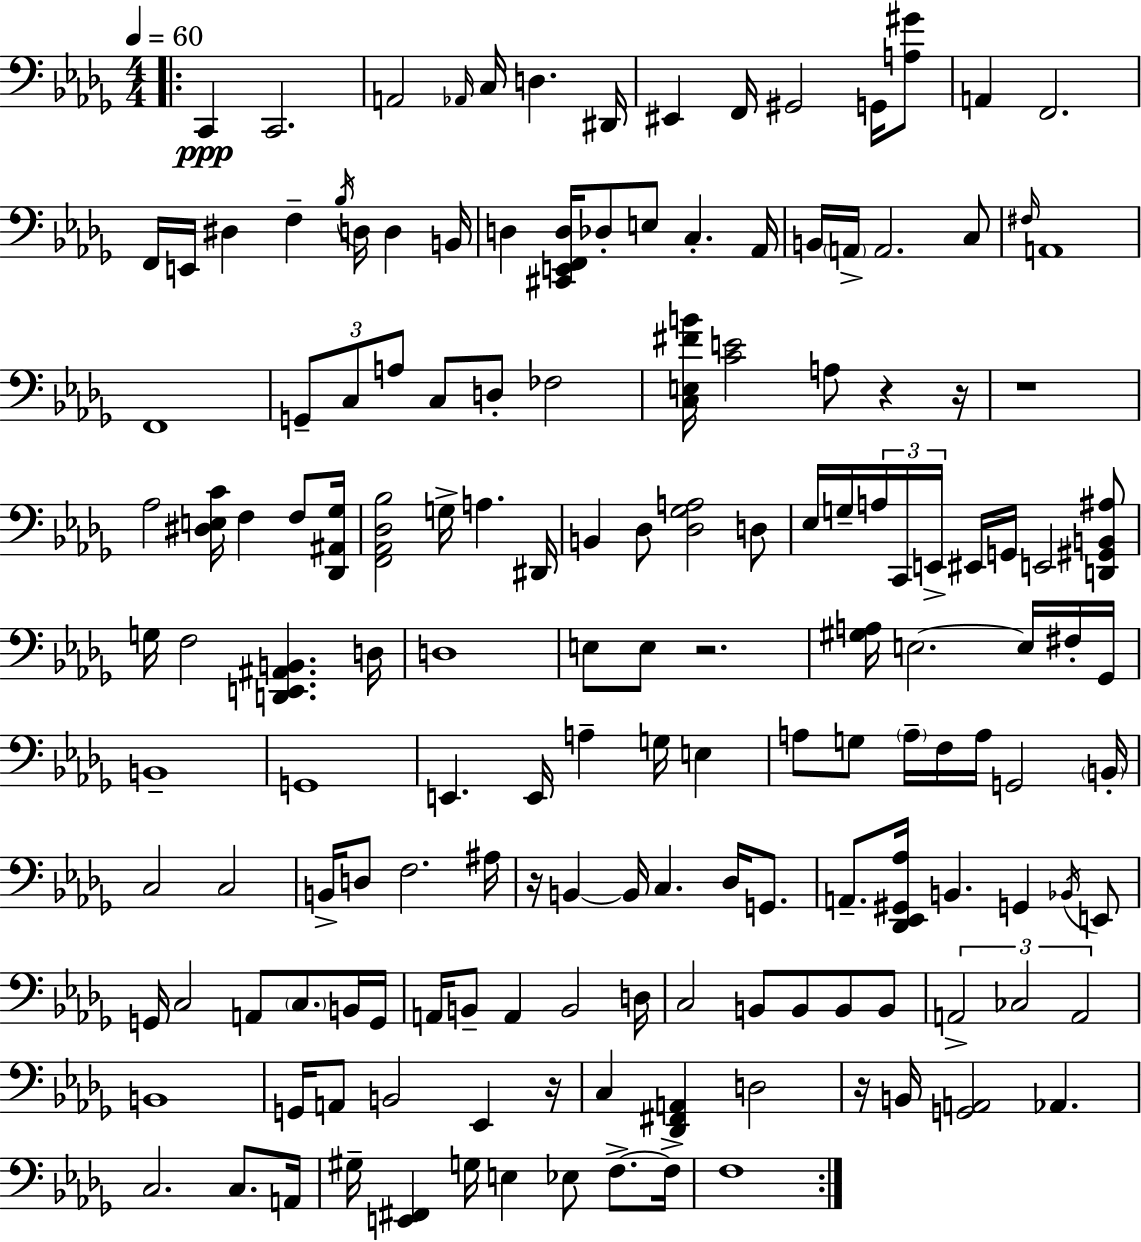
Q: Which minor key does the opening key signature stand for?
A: Bb minor